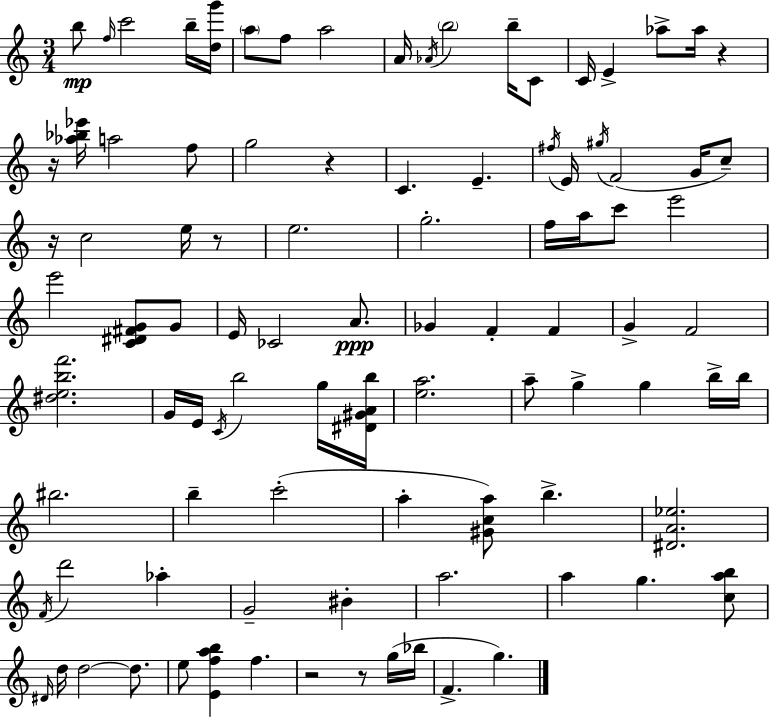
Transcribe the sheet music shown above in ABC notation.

X:1
T:
M:3/4
L:1/8
K:C
!mp!b {f/2} c'4 !tenuto!b/2 [dg']/2 | a f a4 | A/2 {/_A/2} b4 !tenuto!b/2 C | C/2 !accent!E2 !accent!_a _a/2 z2 |
z/2 [_a_b_e']/2 =a4 f | g4 z2 | C3 !tenuto!E3 | {/^f/2} E/2 {/^g/2} (=F4 =G/2 !tenuto!c) |
z/2 c4 e/2 z | e6 | .g6 | f/2 a/2 c' e'4 |
e'4 [C^D^FG] G | E/2 _C4 !ppp!A3/2 | _G2 .F2 F2 | !accent!G2 F4 |
[^debf']6 | G/2 E/2 {/C/2} b4 g/2 [^D^GAb]/2 | [ea]6 | !tenuto!a !accent!g2 g2 !accent!b/2 b/2 |
^b6 | !tenuto!b2 (.c'4 | .a2 [^Gca]) !accent!b3 | [^DA_e]6 |
{/F/2} d'4 ._a2 | !tenuto!G4 .^B2 | a6 | a2 g3 [cab] |
{^D/2} =d/2 =d4- =d3/2 | e [Efab]2 f3 | z4 z (g/2 _b/2 | !accent!F3 g3) |]